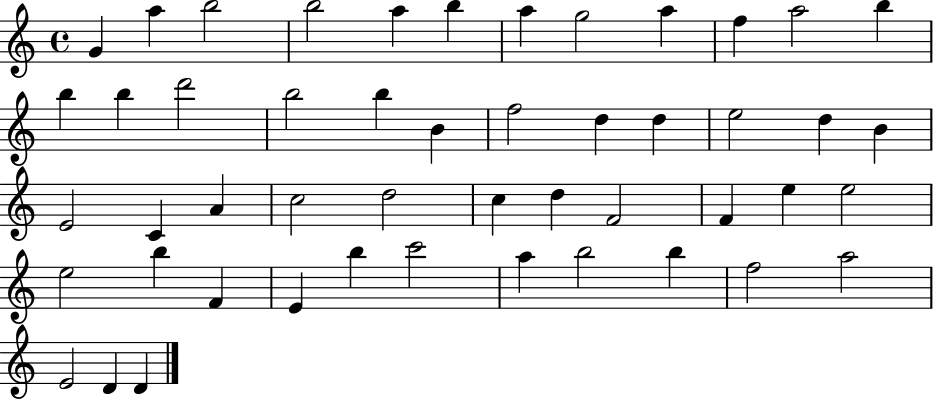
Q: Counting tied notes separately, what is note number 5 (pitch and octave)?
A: A5